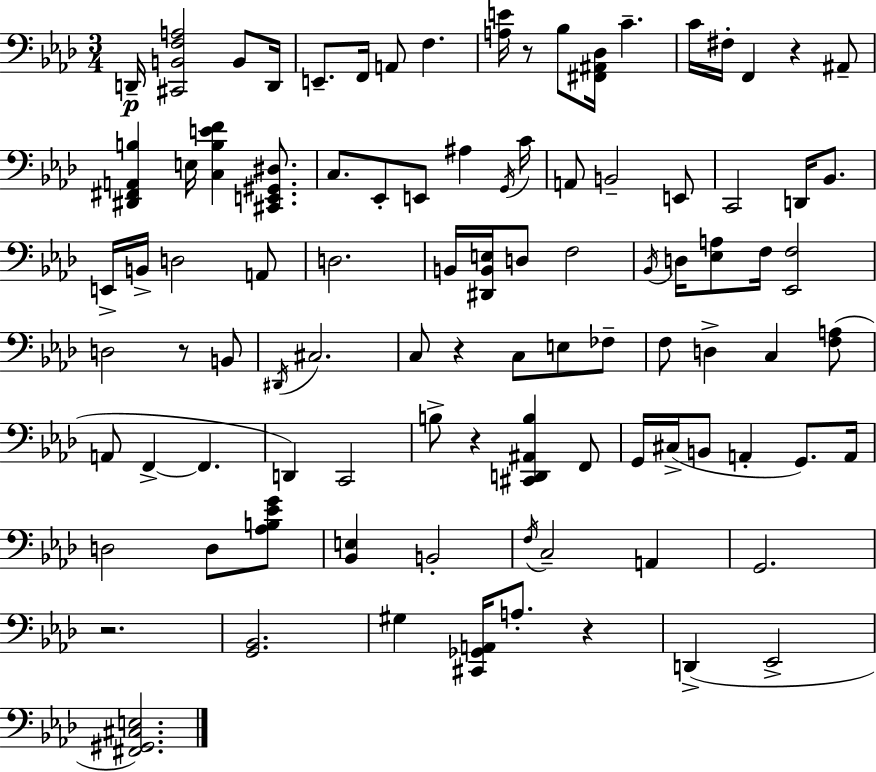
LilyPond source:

{
  \clef bass
  \numericTimeSignature
  \time 3/4
  \key f \minor
  d,16--\p <cis, b, f a>2 b,8 d,16 | e,8.-- f,16 a,8 f4. | <a e'>16 r8 bes8 <fis, ais, des>16 c'4.-- | c'16 fis16-. f,4 r4 ais,8-- | \break <dis, fis, a, b>4 e16 <c b e' f'>4 <cis, e, gis, dis>8. | c8. ees,8-. e,8 ais4 \acciaccatura { g,16 } c'16 | a,8 b,2-- e,8 | c,2 d,16 bes,8. | \break e,16-> b,16-> d2 a,8 | d2. | b,16 <dis, b, e>16 d8 f2 | \acciaccatura { bes,16 } d16 <ees a>8 f16 <ees, f>2 | \break d2 r8 b,8 | \acciaccatura { dis,16 } cis2. | c8 r4 c8 e8 fes8-- | f8 d4-> c4 <f a>8( | \break a,8 f,4->~ f,4. | d,4) c,2 | b8-> r4 <cis, d, ais, b>4 f,8 | g,16 cis16->( b,8 a,4-. g,8.) a,16 | \break d2 d8 <aes b ees' g'>8 | <bes, e>4 b,2-. | \acciaccatura { f16 } c2-- a,4 | g,2. | \break r2. | <g, bes,>2. | gis4 <cis, ges, a,>16 a8.-. r4 | d,4->( ees,2-> | \break <fis, gis, cis e>2.) | \bar "|."
}